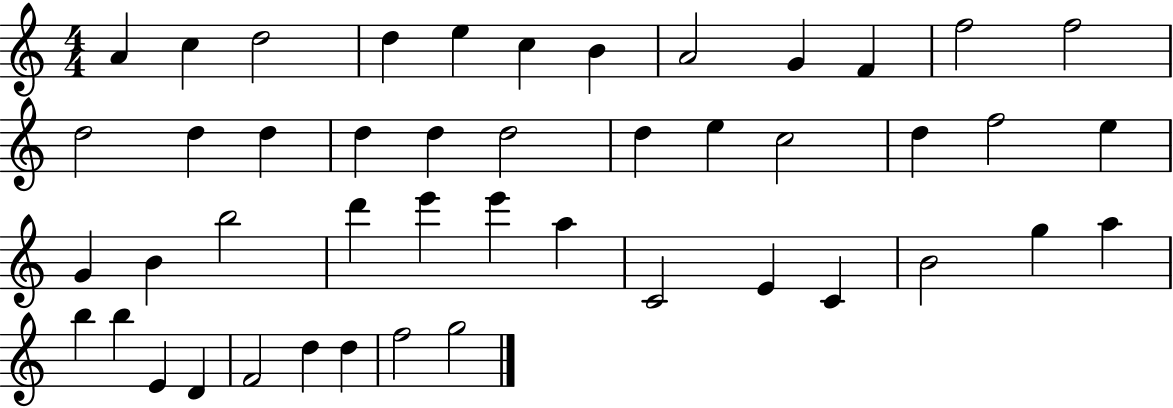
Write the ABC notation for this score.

X:1
T:
M:4/4
L:1/8
K:C
A2 c2 d4 | d2 e2 c2 B2 | A4 G2 F2 | f4 f4 |
d4 d2 d2 | d2 d2 d4 | d2 e2 c4 | d2 f4 e2 |
G2 B2 b4 | d'2 e'2 e'2 a2 | C4 E2 C2 | B4 g2 a2 |
b2 b2 E2 D2 | F4 d2 d2 | f4 g4 |]